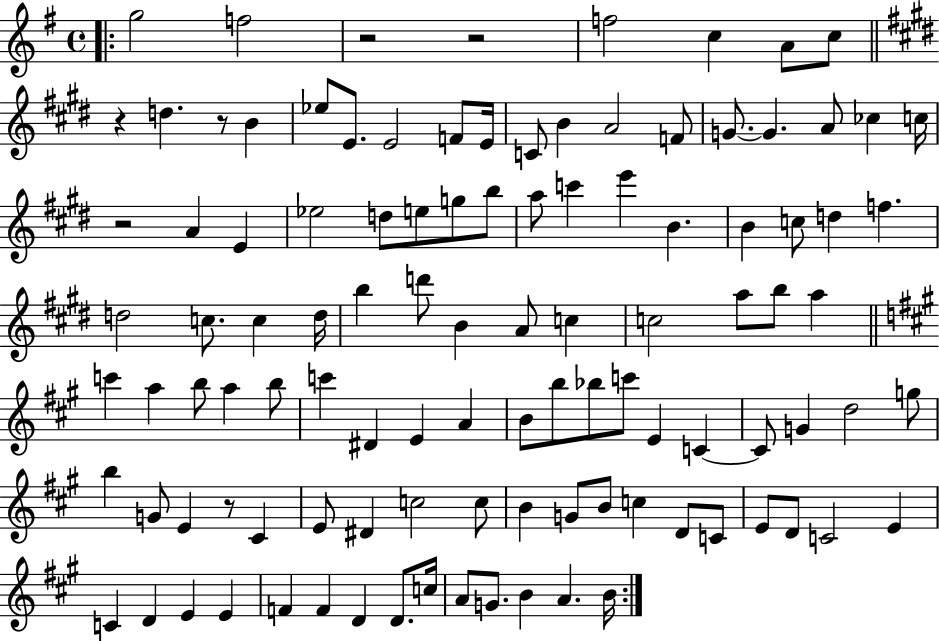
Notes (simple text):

G5/h F5/h R/h R/h F5/h C5/q A4/e C5/e R/q D5/q. R/e B4/q Eb5/e E4/e. E4/h F4/e E4/s C4/e B4/q A4/h F4/e G4/e. G4/q. A4/e Cb5/q C5/s R/h A4/q E4/q Eb5/h D5/e E5/e G5/e B5/e A5/e C6/q E6/q B4/q. B4/q C5/e D5/q F5/q. D5/h C5/e. C5/q D5/s B5/q D6/e B4/q A4/e C5/q C5/h A5/e B5/e A5/q C6/q A5/q B5/e A5/q B5/e C6/q D#4/q E4/q A4/q B4/e B5/e Bb5/e C6/e E4/q C4/q C4/e G4/q D5/h G5/e B5/q G4/e E4/q R/e C#4/q E4/e D#4/q C5/h C5/e B4/q G4/e B4/e C5/q D4/e C4/e E4/e D4/e C4/h E4/q C4/q D4/q E4/q E4/q F4/q F4/q D4/q D4/e. C5/s A4/e G4/e. B4/q A4/q. B4/s